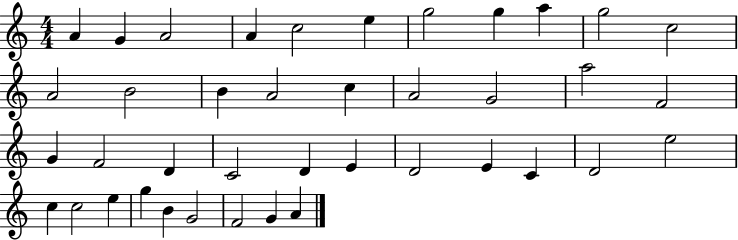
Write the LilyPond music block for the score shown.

{
  \clef treble
  \numericTimeSignature
  \time 4/4
  \key c \major
  a'4 g'4 a'2 | a'4 c''2 e''4 | g''2 g''4 a''4 | g''2 c''2 | \break a'2 b'2 | b'4 a'2 c''4 | a'2 g'2 | a''2 f'2 | \break g'4 f'2 d'4 | c'2 d'4 e'4 | d'2 e'4 c'4 | d'2 e''2 | \break c''4 c''2 e''4 | g''4 b'4 g'2 | f'2 g'4 a'4 | \bar "|."
}